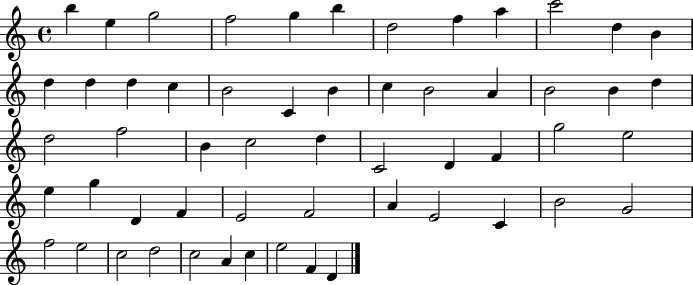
X:1
T:
M:C
L:1/8
K:C
b2 e2 g4 | f4 g2 b2 | d4 f2 a2 | c'4 d2 B2 |
d2 d2 d2 c2 | B4 C2 B2 | c2 B4 A2 | B4 B2 d2 |
d4 f4 | B2 c4 d2 | C4 D2 F2 | g4 e4 |
e2 g2 D2 F2 | E4 F4 | A2 E4 C2 | B4 G4 |
f4 e4 | c4 d4 | c4 A2 c2 | e4 F2 D2 |]